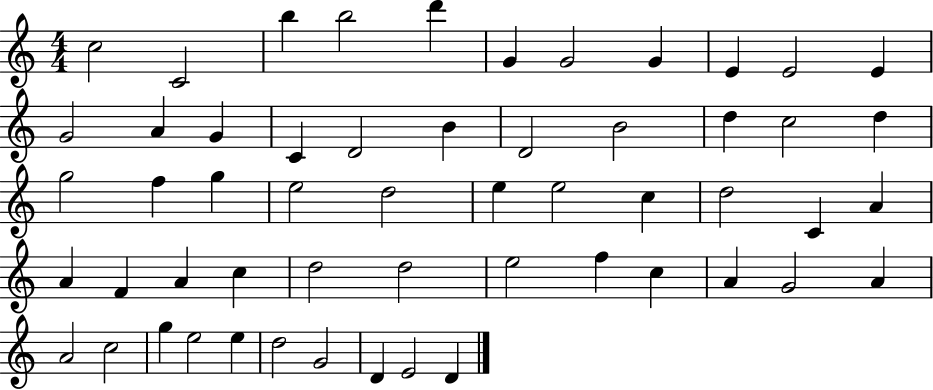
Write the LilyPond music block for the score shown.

{
  \clef treble
  \numericTimeSignature
  \time 4/4
  \key c \major
  c''2 c'2 | b''4 b''2 d'''4 | g'4 g'2 g'4 | e'4 e'2 e'4 | \break g'2 a'4 g'4 | c'4 d'2 b'4 | d'2 b'2 | d''4 c''2 d''4 | \break g''2 f''4 g''4 | e''2 d''2 | e''4 e''2 c''4 | d''2 c'4 a'4 | \break a'4 f'4 a'4 c''4 | d''2 d''2 | e''2 f''4 c''4 | a'4 g'2 a'4 | \break a'2 c''2 | g''4 e''2 e''4 | d''2 g'2 | d'4 e'2 d'4 | \break \bar "|."
}